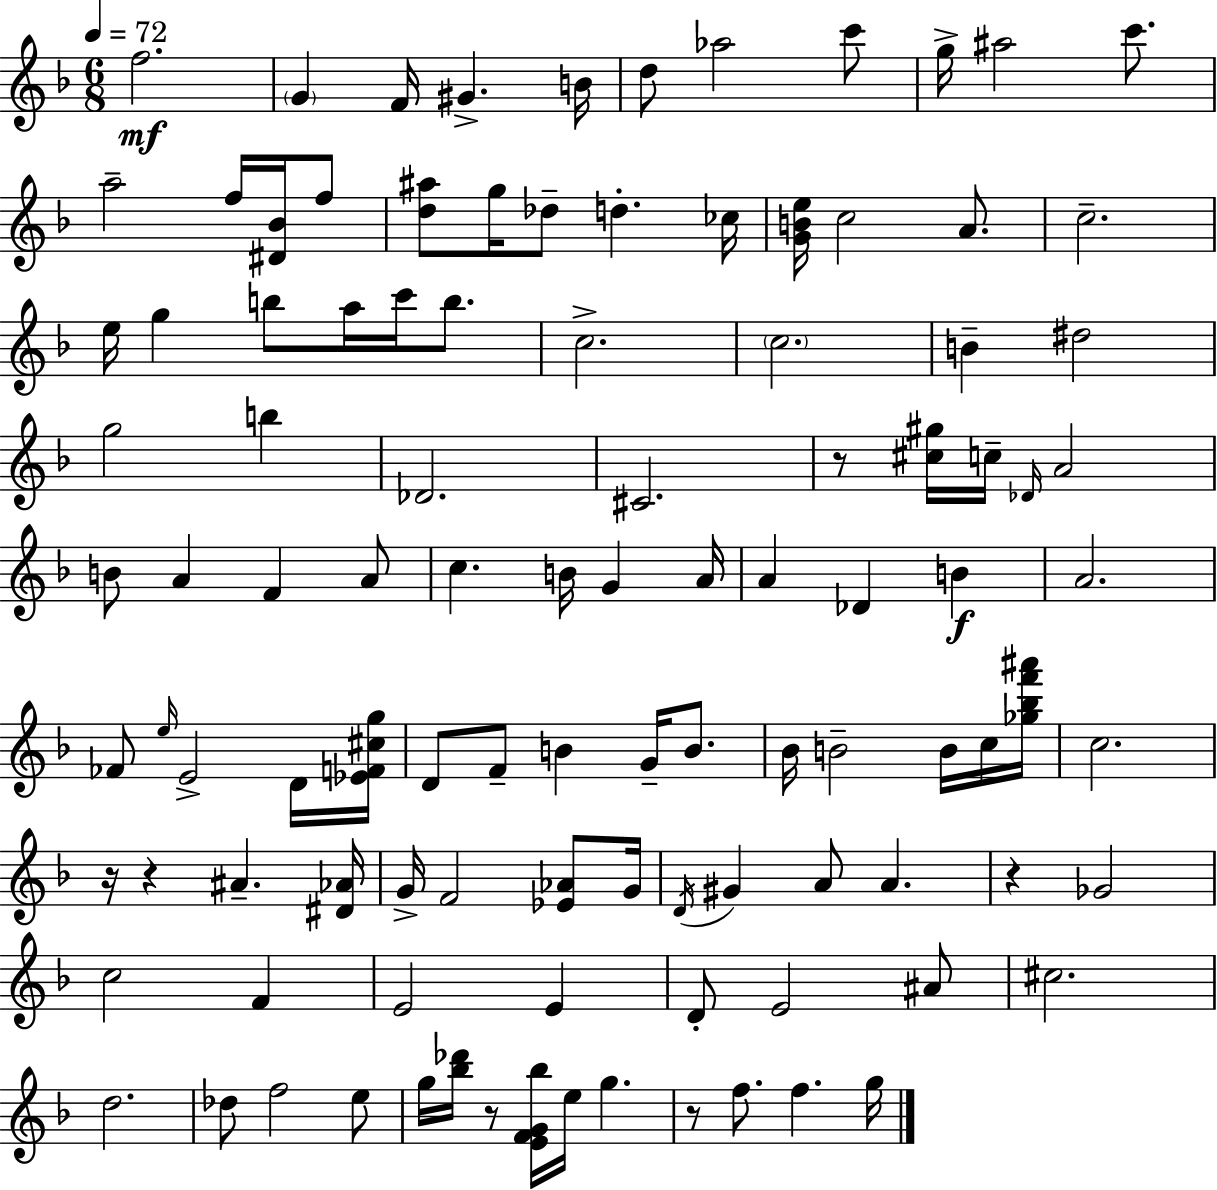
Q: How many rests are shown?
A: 6